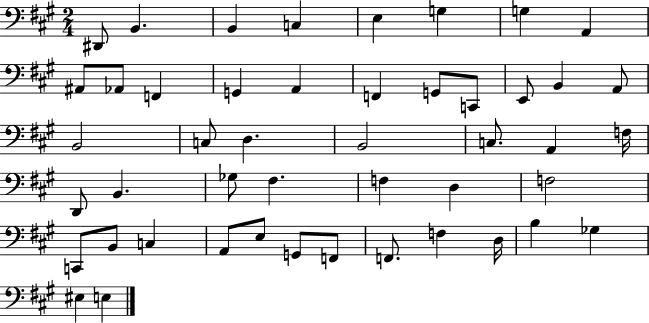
D#2/e B2/q. B2/q C3/q E3/q G3/q G3/q A2/q A#2/e Ab2/e F2/q G2/q A2/q F2/q G2/e C2/e E2/e B2/q A2/e B2/h C3/e D3/q. B2/h C3/e. A2/q F3/s D2/e B2/q. Gb3/e F#3/q. F3/q D3/q F3/h C2/e B2/e C3/q A2/e E3/e G2/e F2/e F2/e. F3/q D3/s B3/q Gb3/q E#3/q E3/q